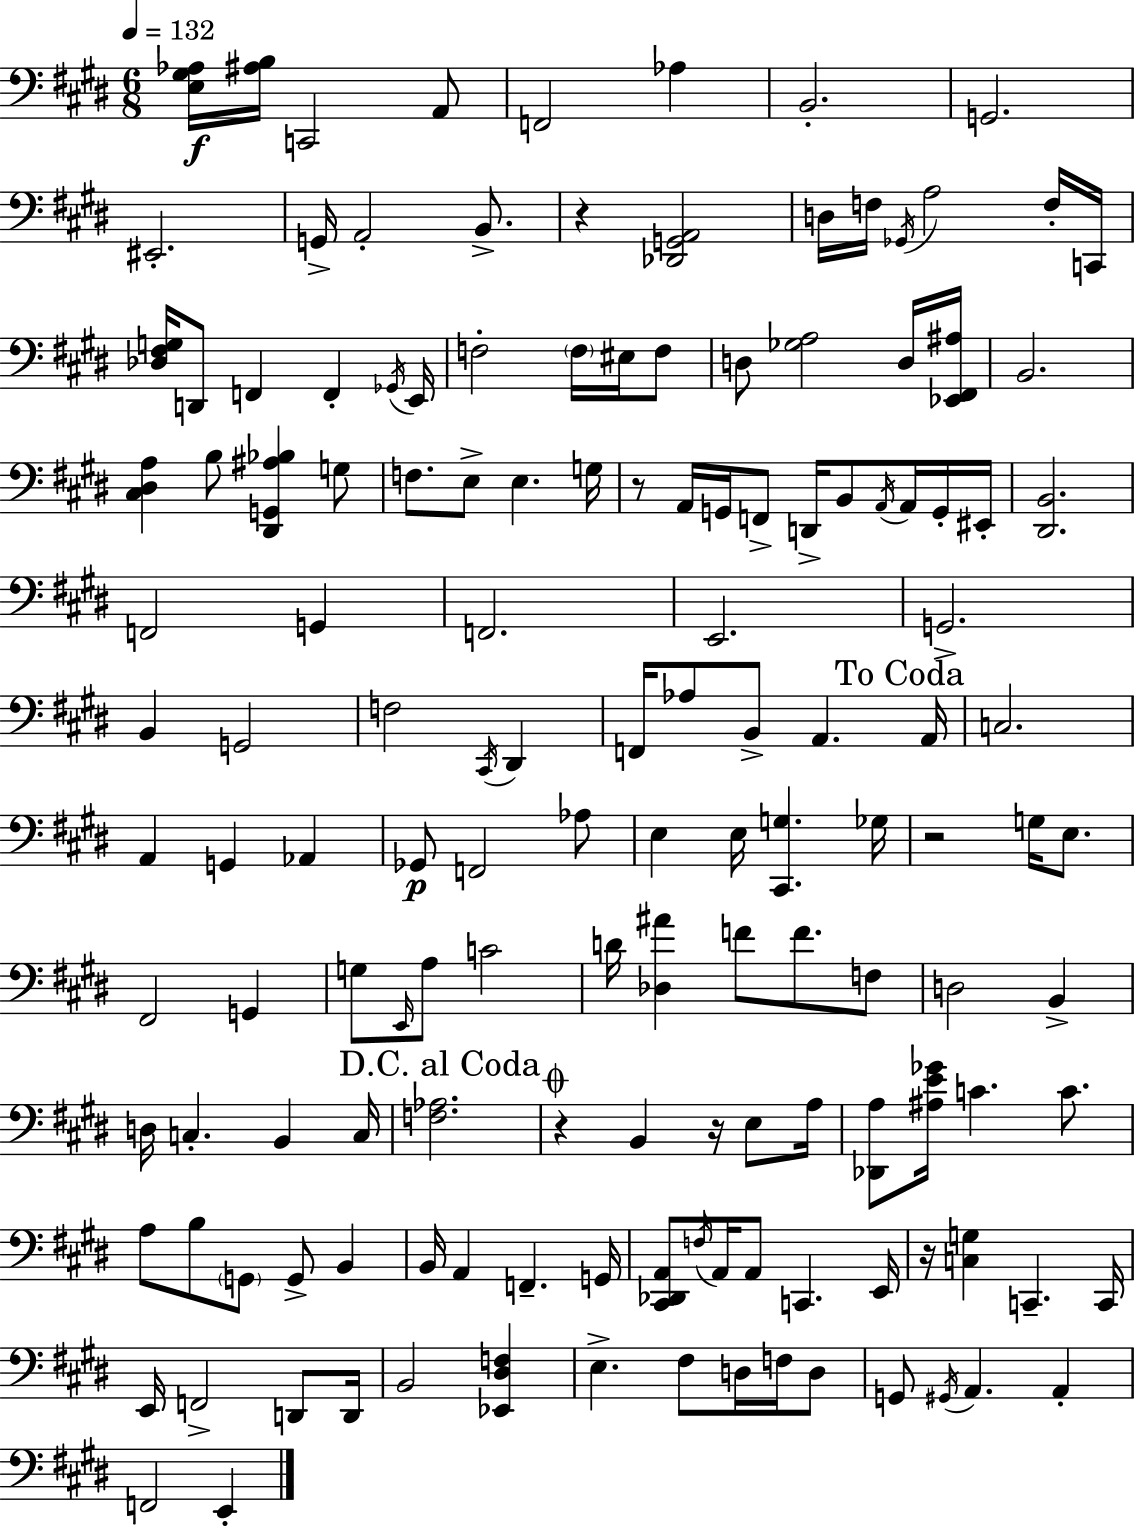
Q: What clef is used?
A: bass